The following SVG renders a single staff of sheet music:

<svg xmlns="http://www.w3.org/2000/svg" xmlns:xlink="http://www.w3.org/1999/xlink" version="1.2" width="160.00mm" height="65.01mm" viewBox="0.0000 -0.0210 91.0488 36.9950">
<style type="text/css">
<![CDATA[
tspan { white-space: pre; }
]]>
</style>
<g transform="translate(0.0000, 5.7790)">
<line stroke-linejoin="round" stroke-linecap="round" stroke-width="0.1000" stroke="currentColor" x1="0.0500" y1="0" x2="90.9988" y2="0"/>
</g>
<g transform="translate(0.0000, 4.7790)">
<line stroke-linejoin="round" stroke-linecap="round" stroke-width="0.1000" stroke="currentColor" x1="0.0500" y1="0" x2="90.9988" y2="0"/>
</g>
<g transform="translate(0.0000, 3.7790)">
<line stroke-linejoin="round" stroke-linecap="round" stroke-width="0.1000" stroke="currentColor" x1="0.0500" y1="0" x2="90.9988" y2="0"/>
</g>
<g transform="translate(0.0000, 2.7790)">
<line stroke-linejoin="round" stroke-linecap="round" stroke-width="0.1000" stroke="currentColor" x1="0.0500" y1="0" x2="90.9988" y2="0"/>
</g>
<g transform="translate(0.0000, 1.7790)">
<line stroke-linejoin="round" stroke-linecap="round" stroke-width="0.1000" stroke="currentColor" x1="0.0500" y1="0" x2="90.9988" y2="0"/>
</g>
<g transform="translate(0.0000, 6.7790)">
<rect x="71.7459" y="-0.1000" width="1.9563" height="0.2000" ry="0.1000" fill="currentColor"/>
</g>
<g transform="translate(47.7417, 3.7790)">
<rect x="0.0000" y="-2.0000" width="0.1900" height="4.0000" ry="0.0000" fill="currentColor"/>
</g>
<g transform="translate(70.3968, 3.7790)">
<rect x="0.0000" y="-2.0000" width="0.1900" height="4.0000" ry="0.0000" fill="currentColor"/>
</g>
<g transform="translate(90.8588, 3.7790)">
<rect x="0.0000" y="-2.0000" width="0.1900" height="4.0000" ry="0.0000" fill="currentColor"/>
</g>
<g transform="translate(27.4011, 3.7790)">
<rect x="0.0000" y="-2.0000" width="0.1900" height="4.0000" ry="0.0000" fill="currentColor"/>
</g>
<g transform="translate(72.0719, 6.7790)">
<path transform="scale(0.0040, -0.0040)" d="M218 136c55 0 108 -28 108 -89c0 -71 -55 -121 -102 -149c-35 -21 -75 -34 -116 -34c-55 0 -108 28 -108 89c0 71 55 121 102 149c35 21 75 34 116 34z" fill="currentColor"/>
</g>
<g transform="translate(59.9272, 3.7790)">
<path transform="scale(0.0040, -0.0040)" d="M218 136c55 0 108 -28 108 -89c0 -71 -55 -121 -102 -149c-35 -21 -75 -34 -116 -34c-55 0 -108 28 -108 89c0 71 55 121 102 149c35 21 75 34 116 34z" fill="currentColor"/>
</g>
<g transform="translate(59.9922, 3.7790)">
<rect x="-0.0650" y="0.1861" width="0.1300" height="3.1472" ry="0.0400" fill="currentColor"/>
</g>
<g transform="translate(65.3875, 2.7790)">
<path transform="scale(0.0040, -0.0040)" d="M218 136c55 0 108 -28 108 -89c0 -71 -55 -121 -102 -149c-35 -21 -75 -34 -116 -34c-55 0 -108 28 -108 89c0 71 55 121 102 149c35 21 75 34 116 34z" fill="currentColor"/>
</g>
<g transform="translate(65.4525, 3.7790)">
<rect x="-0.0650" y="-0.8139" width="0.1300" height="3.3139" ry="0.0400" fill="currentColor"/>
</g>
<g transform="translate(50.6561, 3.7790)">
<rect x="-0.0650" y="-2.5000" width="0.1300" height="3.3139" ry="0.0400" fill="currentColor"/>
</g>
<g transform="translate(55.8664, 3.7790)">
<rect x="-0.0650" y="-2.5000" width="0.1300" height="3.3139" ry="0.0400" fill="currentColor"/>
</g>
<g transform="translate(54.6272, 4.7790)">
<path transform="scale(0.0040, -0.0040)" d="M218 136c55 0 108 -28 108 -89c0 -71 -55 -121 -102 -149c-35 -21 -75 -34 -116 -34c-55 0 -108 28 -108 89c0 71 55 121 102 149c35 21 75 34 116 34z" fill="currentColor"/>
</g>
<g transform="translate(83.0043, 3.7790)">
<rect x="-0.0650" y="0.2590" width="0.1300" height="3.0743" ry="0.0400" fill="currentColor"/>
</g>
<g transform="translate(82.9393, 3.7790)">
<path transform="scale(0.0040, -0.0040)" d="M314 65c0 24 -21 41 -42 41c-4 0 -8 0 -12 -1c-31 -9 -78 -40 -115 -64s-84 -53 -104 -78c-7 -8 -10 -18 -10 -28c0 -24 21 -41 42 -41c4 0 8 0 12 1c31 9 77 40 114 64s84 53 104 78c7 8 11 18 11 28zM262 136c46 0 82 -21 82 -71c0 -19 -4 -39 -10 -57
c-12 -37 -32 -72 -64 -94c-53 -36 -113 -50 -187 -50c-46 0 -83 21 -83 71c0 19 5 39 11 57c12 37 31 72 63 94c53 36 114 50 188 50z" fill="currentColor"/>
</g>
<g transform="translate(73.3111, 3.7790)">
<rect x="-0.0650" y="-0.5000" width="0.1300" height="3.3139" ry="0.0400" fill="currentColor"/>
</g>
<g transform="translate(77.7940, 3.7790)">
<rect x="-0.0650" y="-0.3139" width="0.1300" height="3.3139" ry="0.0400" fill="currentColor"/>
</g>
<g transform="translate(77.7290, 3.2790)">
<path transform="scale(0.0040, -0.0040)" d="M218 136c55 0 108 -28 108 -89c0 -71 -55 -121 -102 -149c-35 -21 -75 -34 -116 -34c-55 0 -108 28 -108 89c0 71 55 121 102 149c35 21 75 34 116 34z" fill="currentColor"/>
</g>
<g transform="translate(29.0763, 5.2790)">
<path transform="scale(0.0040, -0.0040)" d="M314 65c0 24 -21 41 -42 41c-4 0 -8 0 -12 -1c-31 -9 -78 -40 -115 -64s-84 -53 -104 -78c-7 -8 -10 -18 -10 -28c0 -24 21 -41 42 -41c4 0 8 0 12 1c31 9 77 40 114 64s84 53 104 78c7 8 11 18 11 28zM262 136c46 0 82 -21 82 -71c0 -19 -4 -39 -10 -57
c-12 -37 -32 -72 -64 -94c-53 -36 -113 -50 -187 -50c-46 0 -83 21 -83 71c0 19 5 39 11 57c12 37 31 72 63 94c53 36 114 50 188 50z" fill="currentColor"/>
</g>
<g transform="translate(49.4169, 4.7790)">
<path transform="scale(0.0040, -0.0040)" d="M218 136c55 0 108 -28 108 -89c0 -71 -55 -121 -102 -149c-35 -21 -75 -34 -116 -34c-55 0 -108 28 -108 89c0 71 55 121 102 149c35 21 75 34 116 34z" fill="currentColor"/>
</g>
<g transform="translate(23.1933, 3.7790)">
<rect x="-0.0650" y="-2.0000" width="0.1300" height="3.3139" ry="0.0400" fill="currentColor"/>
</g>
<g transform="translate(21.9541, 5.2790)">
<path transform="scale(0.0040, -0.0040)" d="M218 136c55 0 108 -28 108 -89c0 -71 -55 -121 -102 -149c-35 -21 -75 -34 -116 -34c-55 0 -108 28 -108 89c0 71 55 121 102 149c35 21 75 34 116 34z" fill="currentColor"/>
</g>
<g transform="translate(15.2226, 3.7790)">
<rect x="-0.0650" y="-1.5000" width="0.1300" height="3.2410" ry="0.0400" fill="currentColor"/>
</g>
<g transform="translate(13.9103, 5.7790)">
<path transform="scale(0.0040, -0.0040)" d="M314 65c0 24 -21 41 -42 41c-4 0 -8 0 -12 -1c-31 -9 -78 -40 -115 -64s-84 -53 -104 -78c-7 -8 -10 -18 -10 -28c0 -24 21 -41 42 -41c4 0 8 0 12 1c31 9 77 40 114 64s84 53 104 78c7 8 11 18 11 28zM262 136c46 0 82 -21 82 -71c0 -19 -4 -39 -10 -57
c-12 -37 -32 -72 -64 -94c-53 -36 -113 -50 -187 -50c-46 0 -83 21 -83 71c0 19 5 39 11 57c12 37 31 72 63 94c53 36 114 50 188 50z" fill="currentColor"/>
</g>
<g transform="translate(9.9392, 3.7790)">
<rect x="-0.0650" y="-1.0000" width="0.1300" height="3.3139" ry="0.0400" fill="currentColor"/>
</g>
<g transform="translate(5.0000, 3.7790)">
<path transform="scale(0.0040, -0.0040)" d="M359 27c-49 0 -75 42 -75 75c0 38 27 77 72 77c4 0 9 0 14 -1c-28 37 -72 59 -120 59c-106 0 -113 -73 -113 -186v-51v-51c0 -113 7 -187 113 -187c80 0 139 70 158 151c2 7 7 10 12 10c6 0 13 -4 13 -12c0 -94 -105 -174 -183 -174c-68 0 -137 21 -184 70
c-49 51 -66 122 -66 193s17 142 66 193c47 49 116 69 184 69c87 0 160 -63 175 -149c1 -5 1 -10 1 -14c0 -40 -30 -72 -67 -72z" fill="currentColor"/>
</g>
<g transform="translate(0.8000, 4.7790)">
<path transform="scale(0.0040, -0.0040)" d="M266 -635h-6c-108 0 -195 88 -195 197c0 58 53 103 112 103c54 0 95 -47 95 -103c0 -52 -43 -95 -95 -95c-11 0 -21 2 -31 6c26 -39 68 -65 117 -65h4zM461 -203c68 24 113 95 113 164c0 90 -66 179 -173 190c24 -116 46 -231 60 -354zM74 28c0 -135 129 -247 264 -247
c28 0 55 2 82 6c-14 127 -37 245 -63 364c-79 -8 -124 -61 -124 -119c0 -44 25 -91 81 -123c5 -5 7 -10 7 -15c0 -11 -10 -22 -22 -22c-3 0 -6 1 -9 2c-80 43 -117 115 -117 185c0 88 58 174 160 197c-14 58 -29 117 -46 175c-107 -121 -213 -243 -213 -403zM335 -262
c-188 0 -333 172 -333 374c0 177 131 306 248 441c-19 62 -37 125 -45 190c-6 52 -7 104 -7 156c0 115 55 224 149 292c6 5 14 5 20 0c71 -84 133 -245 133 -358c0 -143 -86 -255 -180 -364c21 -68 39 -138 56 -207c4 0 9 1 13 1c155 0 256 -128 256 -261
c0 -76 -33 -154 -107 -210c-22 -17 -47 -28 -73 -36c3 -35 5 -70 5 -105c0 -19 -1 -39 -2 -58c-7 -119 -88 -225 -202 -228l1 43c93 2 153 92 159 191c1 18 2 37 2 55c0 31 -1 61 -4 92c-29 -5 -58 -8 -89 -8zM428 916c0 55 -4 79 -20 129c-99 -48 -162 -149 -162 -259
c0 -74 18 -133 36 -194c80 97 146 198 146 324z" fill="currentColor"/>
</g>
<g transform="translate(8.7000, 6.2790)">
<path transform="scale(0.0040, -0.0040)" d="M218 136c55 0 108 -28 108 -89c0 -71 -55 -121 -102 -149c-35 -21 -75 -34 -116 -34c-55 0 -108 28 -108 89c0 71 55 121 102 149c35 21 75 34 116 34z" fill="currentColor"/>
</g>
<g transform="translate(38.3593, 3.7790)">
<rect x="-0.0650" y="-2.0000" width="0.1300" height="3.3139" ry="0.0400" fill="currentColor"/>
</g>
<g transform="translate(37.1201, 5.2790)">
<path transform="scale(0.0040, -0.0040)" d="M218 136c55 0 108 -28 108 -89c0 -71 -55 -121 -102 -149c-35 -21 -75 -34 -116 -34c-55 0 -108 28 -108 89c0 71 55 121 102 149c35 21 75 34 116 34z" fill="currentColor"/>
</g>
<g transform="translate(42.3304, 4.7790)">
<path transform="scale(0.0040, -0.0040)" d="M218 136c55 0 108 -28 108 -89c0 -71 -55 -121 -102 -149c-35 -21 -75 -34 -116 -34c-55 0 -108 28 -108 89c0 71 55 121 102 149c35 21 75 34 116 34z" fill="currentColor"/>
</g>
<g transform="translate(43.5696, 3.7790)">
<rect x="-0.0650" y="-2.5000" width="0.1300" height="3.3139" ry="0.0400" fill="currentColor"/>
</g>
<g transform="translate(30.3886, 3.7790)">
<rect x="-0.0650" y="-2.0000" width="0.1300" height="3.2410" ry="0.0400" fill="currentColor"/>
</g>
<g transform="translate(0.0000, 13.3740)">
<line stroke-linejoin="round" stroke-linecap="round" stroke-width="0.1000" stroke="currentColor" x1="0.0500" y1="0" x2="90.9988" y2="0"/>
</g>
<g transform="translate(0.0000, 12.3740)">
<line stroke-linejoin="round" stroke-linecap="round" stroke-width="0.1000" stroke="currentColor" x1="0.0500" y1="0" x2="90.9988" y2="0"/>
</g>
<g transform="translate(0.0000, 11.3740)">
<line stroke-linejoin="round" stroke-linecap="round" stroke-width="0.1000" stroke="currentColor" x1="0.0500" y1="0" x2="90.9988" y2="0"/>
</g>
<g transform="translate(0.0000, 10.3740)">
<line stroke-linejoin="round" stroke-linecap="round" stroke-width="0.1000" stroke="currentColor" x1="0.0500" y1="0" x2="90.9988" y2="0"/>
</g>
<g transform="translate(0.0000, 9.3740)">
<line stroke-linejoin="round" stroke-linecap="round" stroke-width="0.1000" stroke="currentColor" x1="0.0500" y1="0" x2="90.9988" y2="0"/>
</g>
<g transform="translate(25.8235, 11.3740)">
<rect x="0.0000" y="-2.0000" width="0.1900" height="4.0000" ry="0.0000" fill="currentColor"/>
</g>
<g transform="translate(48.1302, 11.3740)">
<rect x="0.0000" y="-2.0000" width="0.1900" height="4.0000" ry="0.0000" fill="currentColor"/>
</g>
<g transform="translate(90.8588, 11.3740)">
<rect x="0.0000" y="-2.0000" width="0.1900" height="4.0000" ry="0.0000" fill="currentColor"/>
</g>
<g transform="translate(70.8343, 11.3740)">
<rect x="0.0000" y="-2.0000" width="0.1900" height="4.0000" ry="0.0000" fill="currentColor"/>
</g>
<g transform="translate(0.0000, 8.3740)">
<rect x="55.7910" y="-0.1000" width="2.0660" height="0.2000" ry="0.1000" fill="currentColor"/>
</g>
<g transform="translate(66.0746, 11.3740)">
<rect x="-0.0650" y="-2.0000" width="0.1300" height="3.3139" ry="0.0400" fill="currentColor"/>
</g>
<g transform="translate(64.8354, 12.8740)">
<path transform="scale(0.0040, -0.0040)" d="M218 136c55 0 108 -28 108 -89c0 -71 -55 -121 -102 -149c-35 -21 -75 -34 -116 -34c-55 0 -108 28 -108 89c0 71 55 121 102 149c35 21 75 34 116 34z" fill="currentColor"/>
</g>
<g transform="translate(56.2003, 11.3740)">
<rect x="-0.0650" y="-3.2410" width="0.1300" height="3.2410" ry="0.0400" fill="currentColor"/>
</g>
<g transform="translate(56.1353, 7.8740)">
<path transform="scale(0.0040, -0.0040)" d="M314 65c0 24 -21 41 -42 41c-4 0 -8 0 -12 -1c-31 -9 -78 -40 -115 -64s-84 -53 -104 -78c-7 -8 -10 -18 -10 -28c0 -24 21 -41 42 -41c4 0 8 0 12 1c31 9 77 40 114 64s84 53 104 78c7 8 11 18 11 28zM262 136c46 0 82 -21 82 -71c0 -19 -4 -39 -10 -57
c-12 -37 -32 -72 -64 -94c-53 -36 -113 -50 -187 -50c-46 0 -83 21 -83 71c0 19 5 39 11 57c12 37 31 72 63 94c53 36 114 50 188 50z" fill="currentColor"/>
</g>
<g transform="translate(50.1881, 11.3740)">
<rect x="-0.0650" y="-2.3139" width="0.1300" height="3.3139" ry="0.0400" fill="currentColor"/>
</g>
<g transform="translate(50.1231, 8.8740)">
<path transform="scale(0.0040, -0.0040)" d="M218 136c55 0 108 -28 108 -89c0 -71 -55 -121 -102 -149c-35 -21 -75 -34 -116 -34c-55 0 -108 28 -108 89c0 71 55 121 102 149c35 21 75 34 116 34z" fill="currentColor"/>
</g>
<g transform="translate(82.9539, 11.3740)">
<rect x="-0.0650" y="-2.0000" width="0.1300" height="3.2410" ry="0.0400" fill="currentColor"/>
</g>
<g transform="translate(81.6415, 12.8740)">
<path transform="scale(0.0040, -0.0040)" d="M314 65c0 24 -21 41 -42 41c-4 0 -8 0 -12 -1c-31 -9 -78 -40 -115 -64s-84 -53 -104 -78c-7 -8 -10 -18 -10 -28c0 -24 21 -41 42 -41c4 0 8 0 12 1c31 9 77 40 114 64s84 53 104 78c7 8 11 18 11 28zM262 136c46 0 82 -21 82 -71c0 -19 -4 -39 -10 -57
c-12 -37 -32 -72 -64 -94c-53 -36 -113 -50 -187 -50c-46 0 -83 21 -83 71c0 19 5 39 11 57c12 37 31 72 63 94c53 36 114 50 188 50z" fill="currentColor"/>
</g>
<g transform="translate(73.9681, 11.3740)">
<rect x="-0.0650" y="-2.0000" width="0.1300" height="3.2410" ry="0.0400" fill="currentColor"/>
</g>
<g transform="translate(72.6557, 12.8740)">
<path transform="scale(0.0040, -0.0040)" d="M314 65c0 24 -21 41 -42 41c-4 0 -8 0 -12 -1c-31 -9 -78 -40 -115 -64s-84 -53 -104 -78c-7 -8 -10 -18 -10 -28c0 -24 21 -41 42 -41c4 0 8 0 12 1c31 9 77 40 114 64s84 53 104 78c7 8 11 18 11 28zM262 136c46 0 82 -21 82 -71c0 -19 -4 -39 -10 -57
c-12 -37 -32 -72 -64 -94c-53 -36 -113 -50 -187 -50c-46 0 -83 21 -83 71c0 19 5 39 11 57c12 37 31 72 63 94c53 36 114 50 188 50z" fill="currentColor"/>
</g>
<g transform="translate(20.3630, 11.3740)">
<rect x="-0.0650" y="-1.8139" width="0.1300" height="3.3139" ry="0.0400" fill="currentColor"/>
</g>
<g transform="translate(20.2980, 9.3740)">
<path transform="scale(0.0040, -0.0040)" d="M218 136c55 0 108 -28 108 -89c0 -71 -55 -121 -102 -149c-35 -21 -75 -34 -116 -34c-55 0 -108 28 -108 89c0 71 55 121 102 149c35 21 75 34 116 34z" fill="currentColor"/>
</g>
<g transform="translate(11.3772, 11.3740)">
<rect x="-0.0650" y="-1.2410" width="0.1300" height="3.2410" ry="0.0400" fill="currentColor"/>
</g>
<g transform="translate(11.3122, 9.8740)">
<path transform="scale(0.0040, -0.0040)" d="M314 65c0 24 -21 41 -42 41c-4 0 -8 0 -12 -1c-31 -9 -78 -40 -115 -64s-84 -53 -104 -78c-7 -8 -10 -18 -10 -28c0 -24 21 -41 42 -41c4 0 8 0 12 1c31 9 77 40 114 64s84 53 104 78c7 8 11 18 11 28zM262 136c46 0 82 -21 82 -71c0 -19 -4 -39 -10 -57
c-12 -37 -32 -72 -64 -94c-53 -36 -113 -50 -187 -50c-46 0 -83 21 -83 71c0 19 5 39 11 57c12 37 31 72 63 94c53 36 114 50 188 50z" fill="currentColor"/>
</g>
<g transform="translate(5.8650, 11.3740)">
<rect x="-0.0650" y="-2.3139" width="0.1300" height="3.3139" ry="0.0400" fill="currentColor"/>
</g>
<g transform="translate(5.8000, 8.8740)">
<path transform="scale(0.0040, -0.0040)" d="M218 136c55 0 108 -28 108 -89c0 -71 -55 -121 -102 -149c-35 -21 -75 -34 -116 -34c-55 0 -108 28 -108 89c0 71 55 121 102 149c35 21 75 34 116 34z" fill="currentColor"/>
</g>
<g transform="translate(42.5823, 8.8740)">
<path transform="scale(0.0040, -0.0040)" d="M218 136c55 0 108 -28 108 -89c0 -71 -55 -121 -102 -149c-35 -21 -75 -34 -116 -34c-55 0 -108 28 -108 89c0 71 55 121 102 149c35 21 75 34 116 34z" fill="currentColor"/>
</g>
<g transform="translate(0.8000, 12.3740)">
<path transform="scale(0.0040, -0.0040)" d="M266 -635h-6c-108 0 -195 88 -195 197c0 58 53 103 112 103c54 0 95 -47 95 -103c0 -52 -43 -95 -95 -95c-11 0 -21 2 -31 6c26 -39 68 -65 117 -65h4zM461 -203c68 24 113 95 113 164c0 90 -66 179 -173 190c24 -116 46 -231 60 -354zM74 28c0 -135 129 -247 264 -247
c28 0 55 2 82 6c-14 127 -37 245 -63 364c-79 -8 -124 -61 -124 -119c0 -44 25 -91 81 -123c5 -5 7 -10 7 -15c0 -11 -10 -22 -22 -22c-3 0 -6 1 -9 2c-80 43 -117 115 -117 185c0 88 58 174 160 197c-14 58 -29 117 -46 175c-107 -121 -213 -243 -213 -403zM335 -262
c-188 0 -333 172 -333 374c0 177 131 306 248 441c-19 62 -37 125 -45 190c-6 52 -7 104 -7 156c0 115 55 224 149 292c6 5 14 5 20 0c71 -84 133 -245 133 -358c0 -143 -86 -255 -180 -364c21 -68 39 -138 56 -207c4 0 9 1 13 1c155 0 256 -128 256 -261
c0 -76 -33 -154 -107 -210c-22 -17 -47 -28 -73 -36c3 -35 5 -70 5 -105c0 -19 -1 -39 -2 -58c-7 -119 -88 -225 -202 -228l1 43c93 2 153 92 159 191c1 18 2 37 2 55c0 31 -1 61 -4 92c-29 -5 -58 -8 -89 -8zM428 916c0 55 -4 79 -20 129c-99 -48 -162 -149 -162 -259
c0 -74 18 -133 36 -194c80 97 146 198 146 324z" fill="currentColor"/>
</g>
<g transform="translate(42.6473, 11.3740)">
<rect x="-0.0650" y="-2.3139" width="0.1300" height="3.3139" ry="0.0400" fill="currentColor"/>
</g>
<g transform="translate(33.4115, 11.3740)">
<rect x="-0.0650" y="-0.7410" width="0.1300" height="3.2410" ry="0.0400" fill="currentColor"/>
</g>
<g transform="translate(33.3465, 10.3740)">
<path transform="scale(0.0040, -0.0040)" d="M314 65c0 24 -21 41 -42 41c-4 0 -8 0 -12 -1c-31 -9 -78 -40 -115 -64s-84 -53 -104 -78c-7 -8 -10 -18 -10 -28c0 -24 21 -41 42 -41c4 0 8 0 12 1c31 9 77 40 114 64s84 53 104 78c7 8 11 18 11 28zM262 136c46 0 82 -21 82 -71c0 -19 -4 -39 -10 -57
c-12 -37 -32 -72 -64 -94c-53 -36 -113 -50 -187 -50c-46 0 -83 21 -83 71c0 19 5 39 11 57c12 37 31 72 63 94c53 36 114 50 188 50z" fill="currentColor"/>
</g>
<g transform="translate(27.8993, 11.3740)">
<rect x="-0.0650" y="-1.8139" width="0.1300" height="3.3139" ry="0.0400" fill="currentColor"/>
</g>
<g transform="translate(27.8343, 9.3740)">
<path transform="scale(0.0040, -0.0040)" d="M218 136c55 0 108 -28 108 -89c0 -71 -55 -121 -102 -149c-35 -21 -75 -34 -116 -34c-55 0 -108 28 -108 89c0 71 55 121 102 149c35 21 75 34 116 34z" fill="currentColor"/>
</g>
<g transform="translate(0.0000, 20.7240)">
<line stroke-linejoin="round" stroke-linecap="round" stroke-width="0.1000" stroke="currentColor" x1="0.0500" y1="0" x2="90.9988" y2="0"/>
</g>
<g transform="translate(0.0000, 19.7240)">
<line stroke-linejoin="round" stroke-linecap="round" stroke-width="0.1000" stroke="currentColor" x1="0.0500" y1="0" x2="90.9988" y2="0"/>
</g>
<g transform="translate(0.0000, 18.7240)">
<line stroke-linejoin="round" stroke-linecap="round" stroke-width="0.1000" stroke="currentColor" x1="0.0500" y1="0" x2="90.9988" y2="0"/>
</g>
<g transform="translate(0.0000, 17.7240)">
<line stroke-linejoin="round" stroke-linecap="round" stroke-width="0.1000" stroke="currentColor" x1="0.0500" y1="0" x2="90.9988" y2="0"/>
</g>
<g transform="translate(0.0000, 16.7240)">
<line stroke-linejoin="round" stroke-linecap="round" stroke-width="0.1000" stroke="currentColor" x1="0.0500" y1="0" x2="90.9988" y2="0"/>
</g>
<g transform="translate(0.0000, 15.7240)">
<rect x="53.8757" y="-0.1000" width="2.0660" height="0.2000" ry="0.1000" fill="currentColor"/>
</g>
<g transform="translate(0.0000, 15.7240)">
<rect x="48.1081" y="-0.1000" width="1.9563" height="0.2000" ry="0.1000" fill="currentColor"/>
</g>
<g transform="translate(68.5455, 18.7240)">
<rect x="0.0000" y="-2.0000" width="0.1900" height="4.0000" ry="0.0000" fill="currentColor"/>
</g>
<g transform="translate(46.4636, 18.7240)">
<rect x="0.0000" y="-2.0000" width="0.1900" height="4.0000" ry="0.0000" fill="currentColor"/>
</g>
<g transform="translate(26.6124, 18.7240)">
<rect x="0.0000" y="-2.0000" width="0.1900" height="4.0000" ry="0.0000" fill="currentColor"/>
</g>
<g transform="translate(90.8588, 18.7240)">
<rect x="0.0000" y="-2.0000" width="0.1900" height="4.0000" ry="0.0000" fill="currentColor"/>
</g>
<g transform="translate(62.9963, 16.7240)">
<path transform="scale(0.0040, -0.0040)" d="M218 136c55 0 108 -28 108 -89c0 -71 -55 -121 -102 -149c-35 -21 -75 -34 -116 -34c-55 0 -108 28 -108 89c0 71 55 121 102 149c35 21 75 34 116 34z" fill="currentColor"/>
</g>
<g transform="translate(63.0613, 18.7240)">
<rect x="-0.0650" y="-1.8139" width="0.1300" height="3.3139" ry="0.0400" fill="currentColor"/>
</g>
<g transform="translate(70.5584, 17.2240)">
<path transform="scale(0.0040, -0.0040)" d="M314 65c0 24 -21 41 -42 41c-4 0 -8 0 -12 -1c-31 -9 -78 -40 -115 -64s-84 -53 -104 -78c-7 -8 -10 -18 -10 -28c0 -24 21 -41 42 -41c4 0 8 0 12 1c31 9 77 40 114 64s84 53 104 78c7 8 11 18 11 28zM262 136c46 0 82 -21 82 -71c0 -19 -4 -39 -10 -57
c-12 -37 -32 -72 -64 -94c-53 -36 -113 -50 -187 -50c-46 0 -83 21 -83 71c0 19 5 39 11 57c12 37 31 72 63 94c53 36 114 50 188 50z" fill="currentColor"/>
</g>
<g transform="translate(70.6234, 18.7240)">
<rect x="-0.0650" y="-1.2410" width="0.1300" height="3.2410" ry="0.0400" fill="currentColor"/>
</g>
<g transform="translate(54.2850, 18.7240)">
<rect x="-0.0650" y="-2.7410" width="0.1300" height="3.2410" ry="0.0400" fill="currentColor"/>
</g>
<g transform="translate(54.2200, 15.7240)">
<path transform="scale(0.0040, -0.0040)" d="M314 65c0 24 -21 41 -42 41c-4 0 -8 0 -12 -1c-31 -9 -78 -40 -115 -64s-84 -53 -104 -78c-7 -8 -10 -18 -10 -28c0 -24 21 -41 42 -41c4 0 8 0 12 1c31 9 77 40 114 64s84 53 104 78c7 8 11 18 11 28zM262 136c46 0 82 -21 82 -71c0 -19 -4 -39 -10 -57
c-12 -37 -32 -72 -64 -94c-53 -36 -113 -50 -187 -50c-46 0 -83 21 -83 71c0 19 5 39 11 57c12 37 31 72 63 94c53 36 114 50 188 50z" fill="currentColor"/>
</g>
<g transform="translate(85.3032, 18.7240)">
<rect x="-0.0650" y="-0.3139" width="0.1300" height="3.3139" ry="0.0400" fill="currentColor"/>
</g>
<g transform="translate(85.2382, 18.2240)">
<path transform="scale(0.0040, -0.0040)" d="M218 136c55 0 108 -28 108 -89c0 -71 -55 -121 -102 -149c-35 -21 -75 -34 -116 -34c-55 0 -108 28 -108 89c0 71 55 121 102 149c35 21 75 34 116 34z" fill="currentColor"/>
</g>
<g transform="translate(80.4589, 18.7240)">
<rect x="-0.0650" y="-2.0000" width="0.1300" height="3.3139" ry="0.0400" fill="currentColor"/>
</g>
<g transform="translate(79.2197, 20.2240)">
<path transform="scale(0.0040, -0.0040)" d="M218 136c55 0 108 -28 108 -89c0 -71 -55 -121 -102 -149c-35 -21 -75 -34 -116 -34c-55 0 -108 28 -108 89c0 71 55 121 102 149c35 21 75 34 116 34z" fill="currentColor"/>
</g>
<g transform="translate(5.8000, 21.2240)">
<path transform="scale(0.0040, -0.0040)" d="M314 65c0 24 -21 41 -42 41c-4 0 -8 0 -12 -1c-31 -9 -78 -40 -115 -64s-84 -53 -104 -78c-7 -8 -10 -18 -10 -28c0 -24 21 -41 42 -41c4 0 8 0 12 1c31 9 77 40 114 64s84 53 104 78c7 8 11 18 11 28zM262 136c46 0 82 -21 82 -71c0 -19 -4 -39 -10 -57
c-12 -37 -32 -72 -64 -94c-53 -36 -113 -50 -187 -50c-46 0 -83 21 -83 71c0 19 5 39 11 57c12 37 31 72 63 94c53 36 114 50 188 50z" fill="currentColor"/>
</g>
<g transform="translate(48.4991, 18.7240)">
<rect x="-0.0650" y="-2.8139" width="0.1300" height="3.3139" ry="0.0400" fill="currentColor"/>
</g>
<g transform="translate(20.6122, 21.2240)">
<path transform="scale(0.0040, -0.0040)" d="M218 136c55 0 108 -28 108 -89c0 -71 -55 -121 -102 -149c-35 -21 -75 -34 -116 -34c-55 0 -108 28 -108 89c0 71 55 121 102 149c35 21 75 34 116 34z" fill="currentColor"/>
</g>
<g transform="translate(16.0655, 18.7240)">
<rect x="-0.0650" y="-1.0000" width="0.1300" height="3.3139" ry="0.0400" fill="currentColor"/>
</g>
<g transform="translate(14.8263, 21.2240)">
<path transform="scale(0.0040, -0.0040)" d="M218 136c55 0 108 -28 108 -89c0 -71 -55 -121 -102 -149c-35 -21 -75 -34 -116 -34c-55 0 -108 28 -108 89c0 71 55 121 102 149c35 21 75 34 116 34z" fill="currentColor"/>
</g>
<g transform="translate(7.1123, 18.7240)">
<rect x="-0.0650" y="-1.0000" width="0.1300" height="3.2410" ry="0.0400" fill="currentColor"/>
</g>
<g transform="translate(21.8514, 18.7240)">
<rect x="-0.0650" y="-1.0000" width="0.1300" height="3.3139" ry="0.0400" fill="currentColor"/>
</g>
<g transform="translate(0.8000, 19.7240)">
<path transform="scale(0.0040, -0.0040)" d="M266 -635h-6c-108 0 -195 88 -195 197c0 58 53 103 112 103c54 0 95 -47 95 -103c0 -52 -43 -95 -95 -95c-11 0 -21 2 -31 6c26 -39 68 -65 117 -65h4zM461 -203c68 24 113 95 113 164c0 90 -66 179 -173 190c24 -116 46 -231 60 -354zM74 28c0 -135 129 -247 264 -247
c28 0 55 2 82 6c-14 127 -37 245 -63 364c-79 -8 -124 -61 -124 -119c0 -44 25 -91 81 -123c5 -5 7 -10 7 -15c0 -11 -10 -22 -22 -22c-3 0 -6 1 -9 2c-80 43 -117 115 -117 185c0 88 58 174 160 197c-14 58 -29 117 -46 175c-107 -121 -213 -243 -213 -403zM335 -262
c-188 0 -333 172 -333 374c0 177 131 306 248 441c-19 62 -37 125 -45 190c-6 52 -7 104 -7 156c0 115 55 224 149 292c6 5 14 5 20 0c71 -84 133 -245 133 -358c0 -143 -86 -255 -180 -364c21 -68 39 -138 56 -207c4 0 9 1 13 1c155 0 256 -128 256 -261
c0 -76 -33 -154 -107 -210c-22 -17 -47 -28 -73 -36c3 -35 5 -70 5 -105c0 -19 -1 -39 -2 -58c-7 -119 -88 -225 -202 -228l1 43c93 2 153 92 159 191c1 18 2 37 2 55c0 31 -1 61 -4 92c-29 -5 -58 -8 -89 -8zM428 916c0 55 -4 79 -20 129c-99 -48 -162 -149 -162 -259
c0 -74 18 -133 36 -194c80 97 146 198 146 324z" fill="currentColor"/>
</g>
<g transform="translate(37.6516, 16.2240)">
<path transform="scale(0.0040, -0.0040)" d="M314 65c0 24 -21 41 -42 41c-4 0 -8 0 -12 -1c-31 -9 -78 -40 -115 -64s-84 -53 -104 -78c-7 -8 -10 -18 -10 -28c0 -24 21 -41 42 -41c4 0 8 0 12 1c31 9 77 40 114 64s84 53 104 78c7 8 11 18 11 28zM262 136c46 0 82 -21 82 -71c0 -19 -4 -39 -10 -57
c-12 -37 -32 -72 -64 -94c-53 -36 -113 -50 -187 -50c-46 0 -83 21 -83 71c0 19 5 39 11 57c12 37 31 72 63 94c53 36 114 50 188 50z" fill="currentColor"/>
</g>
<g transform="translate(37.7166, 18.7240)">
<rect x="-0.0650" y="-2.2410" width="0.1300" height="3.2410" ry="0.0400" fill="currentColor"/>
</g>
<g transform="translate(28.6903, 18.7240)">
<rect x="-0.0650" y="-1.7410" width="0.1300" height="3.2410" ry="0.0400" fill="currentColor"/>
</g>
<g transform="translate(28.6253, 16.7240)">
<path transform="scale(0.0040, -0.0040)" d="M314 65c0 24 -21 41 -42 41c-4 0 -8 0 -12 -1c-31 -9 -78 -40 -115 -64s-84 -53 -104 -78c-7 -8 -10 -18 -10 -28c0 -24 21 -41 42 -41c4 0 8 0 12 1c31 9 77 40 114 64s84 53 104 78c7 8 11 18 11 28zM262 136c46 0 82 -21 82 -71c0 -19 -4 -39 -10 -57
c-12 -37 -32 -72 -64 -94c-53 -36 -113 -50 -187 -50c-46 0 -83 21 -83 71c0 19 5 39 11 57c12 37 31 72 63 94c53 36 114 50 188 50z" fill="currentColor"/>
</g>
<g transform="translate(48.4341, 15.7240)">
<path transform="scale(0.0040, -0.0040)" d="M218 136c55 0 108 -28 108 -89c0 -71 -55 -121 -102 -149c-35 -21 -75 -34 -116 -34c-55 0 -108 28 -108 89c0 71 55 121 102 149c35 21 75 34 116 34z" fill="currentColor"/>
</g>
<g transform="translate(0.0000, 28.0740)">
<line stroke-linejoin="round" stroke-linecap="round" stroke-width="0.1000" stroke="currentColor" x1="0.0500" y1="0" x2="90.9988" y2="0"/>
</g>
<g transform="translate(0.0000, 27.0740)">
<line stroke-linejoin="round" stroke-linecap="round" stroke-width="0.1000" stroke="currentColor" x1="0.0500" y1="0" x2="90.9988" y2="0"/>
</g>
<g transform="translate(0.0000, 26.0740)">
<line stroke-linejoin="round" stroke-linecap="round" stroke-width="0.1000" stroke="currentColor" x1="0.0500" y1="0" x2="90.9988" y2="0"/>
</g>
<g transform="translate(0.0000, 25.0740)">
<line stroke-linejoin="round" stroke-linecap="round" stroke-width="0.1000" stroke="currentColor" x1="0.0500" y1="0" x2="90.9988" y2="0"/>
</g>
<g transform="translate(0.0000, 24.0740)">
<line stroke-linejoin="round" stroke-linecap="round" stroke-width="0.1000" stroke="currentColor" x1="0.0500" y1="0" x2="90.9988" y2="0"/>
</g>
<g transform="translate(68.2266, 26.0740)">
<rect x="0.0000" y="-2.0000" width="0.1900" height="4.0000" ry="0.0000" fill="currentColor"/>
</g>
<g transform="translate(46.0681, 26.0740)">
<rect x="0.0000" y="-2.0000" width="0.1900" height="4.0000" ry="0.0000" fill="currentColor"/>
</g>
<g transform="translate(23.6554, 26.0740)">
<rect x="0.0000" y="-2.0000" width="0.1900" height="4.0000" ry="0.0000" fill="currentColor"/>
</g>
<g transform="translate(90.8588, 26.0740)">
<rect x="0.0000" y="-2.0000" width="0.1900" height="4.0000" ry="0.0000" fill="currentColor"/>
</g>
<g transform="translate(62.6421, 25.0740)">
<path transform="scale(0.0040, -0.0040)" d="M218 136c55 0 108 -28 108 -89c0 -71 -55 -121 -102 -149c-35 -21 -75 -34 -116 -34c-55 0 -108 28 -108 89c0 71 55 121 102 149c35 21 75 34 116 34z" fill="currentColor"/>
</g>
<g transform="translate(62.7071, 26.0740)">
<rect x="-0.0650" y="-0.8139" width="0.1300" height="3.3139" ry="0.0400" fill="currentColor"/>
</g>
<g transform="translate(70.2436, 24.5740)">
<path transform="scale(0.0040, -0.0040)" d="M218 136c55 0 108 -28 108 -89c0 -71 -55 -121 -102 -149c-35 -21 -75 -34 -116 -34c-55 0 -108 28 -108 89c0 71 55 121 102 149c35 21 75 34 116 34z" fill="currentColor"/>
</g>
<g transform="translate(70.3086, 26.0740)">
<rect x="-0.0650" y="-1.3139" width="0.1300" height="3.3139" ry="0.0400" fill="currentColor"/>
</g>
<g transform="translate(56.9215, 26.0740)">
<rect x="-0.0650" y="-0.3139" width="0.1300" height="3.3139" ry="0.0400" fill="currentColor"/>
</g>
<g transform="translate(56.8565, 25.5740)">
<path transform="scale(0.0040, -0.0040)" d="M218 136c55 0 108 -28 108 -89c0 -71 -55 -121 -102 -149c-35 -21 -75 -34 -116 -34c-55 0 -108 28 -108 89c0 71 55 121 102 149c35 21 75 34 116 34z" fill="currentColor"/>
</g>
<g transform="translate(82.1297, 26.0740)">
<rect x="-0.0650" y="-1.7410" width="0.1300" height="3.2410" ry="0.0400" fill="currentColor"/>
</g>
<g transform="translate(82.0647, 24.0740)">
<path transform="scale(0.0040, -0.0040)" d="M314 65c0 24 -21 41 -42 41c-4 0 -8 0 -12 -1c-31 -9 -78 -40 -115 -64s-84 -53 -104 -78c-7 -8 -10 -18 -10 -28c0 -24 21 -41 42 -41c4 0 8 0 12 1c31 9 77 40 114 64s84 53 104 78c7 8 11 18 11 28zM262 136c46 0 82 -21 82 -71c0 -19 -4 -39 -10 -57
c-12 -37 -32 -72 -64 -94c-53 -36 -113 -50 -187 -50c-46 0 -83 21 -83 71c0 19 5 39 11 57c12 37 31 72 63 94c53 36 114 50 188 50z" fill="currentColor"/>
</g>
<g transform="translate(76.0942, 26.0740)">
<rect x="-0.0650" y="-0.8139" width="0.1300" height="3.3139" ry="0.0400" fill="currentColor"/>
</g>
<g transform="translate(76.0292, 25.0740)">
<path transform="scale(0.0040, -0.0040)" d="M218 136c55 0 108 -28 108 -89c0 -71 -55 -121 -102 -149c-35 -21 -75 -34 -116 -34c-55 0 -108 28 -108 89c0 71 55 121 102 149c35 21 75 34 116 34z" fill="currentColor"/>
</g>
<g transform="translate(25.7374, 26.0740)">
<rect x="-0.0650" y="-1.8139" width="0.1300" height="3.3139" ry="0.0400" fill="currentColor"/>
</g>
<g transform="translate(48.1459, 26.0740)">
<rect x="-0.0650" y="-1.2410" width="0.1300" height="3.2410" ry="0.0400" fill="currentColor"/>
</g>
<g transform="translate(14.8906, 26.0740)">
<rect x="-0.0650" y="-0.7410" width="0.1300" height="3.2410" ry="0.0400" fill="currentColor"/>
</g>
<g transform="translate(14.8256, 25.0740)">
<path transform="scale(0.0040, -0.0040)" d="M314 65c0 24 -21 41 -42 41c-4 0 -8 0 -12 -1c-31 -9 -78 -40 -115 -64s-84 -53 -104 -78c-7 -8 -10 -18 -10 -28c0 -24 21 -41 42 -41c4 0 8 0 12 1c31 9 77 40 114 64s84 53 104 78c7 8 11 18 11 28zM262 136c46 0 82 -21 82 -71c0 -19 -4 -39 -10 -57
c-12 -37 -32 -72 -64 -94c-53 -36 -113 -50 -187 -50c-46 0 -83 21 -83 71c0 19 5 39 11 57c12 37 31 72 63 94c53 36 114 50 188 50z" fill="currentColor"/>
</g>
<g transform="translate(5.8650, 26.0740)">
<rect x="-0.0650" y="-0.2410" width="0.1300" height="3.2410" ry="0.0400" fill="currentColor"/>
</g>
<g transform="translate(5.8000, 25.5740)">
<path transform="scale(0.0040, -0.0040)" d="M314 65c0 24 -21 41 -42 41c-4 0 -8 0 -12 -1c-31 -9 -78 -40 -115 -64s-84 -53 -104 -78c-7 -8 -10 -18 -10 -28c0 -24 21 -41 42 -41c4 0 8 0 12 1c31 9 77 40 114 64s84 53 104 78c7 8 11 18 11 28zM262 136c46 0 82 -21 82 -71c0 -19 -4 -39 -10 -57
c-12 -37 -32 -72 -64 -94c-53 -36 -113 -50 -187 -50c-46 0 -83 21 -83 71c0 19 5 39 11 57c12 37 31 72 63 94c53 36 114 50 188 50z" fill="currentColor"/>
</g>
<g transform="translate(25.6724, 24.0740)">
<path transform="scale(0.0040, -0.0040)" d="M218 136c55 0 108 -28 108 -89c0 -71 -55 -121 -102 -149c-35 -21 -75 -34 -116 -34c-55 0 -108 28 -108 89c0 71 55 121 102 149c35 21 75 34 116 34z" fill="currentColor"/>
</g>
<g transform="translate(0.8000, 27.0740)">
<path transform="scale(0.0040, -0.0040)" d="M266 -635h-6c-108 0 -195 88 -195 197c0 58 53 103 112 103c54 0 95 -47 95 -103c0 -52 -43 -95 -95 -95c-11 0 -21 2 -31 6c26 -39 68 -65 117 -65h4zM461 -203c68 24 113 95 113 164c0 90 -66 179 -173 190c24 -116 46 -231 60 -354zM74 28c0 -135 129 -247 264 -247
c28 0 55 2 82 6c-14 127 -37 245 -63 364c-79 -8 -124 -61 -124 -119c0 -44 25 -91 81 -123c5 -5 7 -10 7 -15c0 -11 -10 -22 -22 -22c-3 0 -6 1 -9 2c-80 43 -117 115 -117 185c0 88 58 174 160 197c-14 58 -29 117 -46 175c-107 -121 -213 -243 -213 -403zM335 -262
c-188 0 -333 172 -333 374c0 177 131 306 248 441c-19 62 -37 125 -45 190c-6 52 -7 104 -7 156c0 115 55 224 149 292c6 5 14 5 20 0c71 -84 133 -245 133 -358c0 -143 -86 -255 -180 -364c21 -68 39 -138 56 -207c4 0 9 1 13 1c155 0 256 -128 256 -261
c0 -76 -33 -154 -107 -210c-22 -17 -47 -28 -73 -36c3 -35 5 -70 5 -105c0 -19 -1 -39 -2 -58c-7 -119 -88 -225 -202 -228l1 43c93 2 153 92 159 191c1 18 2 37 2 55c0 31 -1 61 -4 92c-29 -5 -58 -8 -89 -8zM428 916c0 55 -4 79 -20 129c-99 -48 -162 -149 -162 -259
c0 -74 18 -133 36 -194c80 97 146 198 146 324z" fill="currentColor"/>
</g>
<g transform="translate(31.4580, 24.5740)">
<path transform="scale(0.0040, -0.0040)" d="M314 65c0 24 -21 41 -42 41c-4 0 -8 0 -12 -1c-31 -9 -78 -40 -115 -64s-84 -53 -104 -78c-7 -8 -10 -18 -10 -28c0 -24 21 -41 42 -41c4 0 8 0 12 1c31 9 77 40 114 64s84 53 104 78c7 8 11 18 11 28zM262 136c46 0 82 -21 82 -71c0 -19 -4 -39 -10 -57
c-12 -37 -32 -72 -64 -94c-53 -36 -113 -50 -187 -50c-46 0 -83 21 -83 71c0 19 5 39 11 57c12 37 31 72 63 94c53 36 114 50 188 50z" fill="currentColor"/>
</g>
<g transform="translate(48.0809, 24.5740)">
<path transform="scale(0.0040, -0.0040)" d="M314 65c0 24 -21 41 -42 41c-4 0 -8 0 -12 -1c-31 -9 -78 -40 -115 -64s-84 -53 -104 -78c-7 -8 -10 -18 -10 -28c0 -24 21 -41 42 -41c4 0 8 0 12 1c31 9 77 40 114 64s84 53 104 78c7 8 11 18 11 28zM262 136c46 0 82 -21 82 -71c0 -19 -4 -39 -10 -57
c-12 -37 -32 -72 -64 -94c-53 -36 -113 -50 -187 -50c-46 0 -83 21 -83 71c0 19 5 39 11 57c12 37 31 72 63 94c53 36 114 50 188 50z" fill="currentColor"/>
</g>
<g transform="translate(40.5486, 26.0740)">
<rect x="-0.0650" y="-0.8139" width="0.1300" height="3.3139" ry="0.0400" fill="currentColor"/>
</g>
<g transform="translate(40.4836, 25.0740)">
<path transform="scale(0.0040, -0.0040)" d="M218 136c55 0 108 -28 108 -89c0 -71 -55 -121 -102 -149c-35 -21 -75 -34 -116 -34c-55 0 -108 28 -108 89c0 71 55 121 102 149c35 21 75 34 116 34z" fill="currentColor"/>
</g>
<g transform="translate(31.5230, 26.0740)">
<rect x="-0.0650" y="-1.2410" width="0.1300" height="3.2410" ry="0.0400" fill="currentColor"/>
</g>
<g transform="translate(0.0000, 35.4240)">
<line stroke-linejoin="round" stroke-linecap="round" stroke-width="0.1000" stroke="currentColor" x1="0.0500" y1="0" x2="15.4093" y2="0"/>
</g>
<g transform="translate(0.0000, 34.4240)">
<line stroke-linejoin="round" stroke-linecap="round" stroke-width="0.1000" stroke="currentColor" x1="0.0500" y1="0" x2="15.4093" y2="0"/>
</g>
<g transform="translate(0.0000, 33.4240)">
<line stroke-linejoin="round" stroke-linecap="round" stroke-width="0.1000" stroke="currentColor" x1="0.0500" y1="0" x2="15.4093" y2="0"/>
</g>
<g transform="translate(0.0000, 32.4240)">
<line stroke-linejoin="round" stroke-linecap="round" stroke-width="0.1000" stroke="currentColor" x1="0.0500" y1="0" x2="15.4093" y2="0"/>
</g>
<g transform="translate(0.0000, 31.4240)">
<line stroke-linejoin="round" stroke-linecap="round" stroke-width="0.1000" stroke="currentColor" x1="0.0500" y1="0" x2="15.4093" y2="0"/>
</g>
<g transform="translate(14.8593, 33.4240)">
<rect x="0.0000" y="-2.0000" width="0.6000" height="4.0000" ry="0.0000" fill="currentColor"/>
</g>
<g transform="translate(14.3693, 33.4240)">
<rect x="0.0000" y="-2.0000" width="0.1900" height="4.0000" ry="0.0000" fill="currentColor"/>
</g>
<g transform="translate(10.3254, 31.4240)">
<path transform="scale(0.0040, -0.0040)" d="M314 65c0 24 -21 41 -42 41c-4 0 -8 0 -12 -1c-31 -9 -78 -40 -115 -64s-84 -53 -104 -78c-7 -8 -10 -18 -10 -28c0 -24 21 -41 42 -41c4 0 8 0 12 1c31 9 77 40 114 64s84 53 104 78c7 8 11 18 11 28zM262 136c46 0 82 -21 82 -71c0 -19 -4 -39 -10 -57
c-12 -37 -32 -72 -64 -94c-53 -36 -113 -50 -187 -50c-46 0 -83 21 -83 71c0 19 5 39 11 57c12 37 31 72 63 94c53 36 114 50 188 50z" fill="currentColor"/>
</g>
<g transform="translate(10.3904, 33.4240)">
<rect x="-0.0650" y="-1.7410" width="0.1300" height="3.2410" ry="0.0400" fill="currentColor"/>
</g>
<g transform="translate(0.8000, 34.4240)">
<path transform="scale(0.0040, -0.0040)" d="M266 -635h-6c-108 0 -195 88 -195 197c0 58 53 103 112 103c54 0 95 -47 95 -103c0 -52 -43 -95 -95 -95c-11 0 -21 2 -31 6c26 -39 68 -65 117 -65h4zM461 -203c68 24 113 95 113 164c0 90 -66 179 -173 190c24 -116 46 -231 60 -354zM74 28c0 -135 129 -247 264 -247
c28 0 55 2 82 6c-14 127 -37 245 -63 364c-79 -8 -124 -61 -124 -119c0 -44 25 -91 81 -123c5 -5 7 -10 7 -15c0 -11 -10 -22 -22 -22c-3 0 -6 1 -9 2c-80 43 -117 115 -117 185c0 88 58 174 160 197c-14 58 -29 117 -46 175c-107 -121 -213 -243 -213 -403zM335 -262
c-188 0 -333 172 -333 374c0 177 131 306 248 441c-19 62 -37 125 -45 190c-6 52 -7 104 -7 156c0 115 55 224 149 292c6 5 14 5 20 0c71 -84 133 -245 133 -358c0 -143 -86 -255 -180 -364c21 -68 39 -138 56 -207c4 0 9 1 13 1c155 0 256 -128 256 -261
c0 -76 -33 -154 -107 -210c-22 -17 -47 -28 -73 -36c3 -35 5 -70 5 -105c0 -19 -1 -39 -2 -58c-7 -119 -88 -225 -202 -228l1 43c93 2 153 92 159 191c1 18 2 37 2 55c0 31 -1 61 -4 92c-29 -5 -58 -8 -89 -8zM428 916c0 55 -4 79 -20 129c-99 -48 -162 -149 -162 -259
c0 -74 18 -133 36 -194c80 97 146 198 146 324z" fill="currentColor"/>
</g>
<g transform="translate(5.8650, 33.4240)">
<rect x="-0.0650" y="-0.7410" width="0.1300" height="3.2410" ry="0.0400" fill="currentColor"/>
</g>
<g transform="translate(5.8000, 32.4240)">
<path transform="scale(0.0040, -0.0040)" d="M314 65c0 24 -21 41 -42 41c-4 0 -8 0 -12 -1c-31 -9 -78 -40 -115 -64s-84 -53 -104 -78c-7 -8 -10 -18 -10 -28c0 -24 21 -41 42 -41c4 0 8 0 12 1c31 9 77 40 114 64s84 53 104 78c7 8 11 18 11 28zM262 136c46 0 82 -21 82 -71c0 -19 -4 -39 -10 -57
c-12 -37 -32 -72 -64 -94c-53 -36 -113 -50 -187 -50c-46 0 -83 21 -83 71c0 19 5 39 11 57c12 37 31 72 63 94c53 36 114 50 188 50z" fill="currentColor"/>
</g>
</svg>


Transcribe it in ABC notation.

X:1
T:
M:C
L:1/8
K:C
D2 E4 F2 | F4 F2 G2 | G2 G2 B2 d2 | C2 c2 B4 |
g2 e4 f2 | f2 d4 g2 | g2 b4 F2 | F4 F4 |
D4 D2 D2 | f4 g4 | a2 a4 f2 | e4 F2 c2 |
c4 d4 | f2 e4 d2 | e4 c2 d2 | e2 d2 f4 |
d4 f4 |]